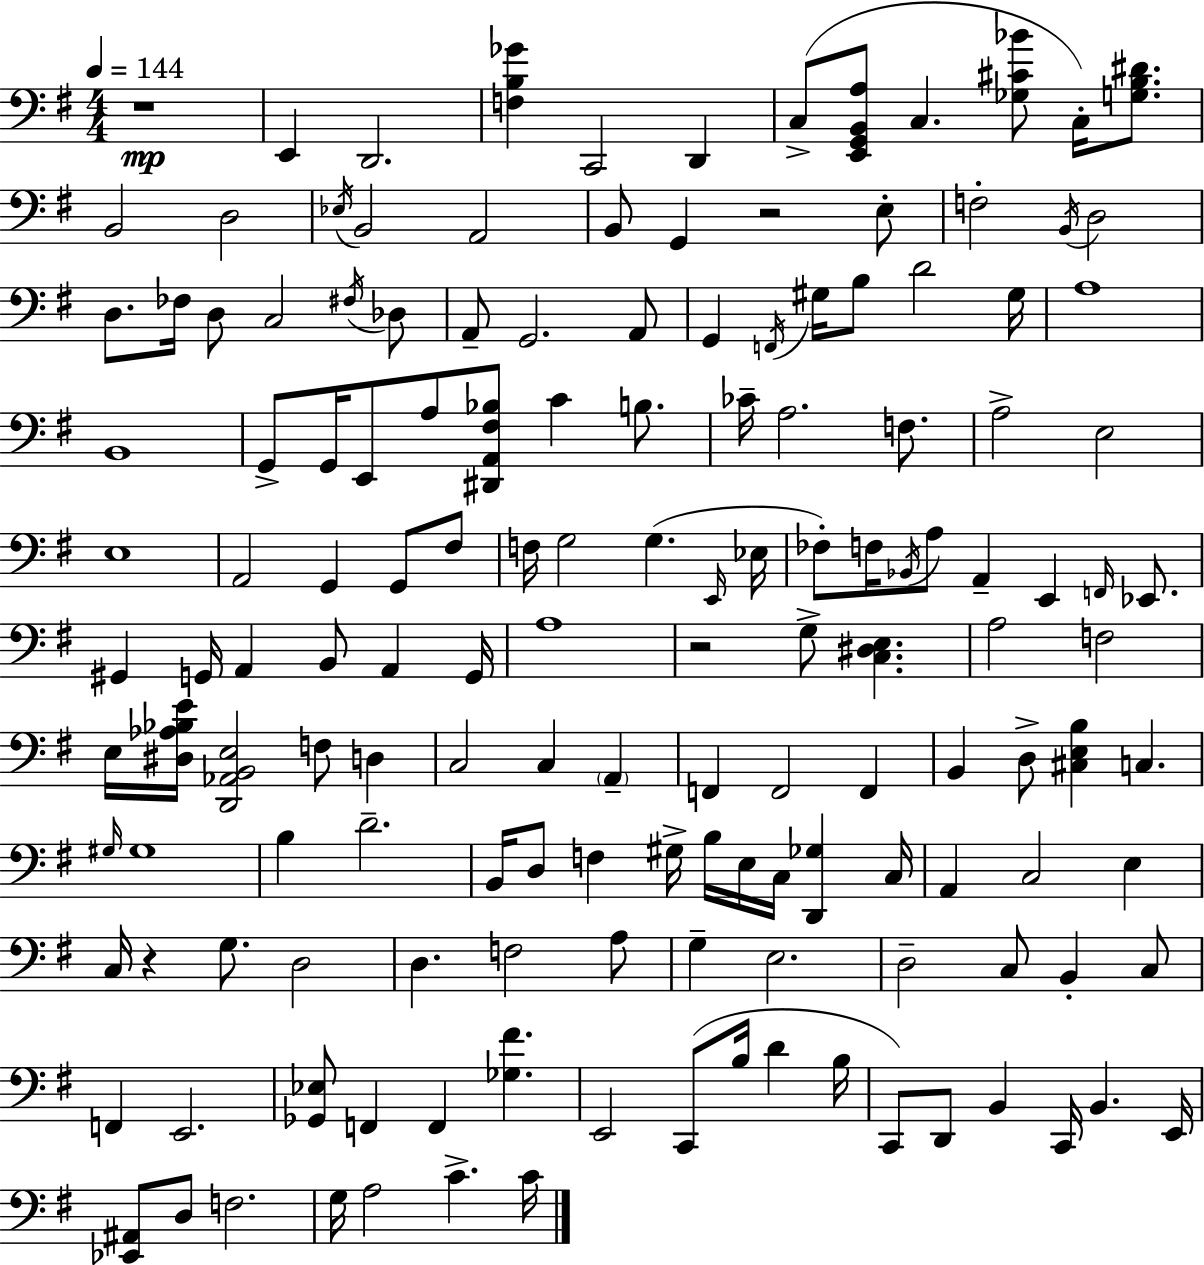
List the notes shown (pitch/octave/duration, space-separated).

R/w E2/q D2/h. [F3,B3,Gb4]/q C2/h D2/q C3/e [E2,G2,B2,A3]/e C3/q. [Gb3,C#4,Bb4]/e C3/s [G3,B3,D#4]/e. B2/h D3/h {Eb3/s} B2/h A2/h B2/e G2/q R/h E3/e F3/h {B2/s} D3/h D3/e. Fb3/s D3/e C3/h {F#3/s} Db3/e A2/e G2/h. A2/e G2/q {F2/s} G#3/s B3/e D4/h G#3/s A3/w B2/w G2/e G2/s E2/e A3/e [D#2,A2,F#3,Bb3]/e C4/q B3/e. Cb4/s A3/h. F3/e. A3/h E3/h E3/w A2/h G2/q G2/e F#3/e F3/s G3/h G3/q. {E2/s} Eb3/s Fb3/e F3/s {Bb2/s} A3/e A2/q E2/q {F2/s} Eb2/e. G#2/q G2/s A2/q B2/e A2/q G2/s A3/w R/h G3/e [C3,D#3,E3]/q. A3/h F3/h E3/s [D#3,Ab3,Bb3,E4]/s [D2,Ab2,B2,E3]/h F3/e D3/q C3/h C3/q A2/q F2/q F2/h F2/q B2/q D3/e [C#3,E3,B3]/q C3/q. {G#3/s} G#3/w B3/q D4/h. B2/s D3/e F3/q G#3/s B3/s E3/s C3/s [D2,Gb3]/q C3/s A2/q C3/h E3/q C3/s R/q G3/e. D3/h D3/q. F3/h A3/e G3/q E3/h. D3/h C3/e B2/q C3/e F2/q E2/h. [Gb2,Eb3]/e F2/q F2/q [Gb3,F#4]/q. E2/h C2/e B3/s D4/q B3/s C2/e D2/e B2/q C2/s B2/q. E2/s [Eb2,A#2]/e D3/e F3/h. G3/s A3/h C4/q. C4/s